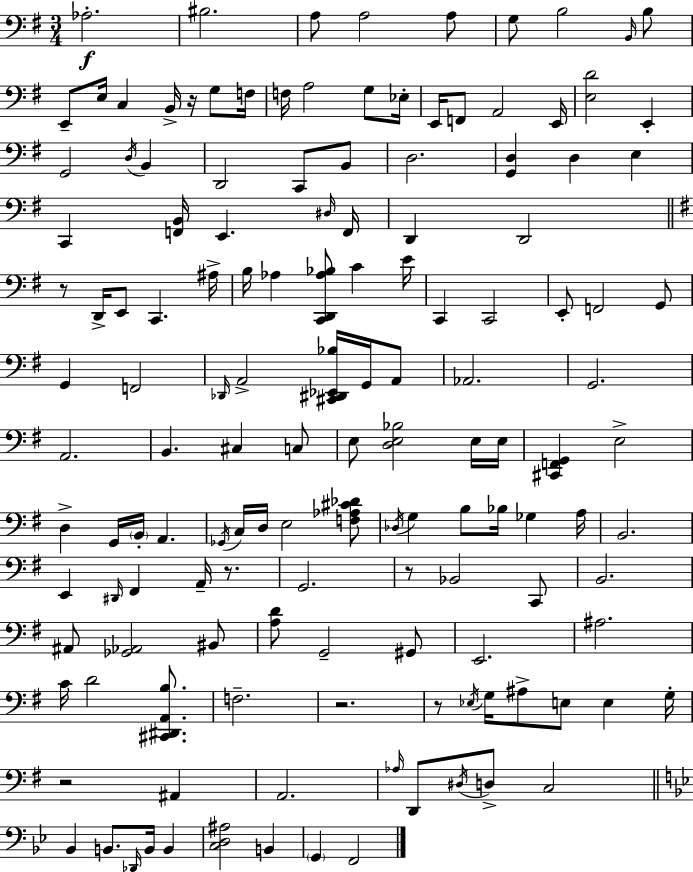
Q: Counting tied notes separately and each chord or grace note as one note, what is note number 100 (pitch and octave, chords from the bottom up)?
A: A#2